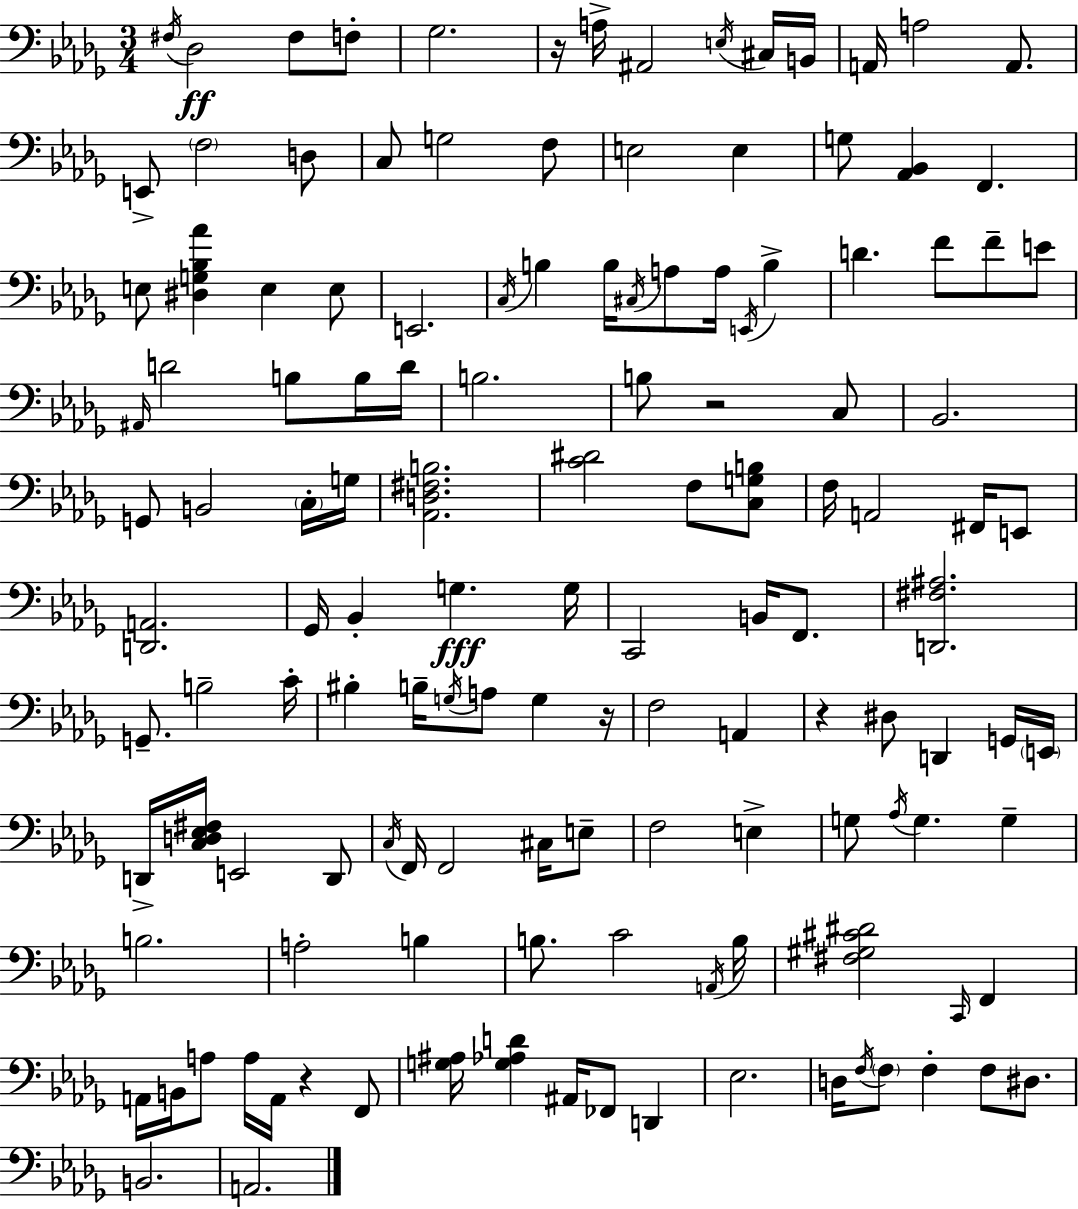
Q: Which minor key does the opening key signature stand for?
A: Bb minor